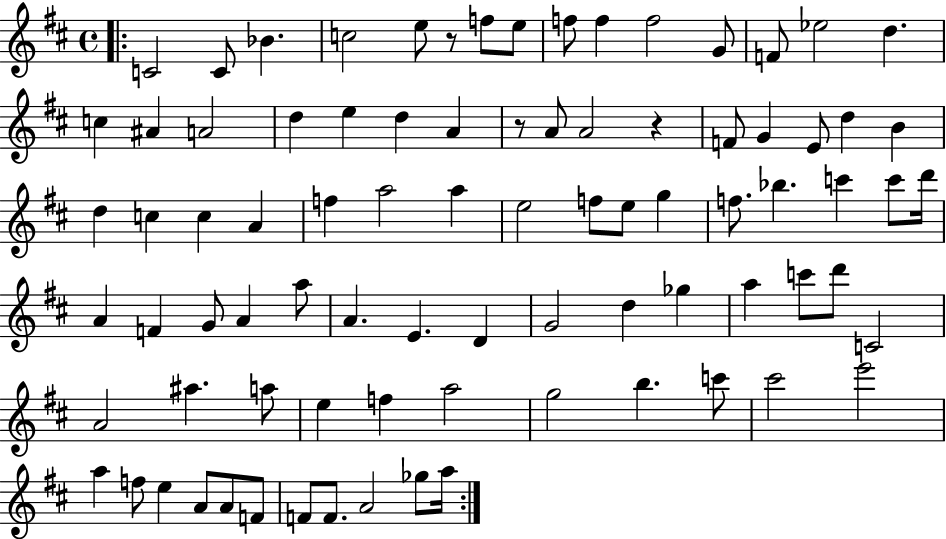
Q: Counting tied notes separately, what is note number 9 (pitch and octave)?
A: F5